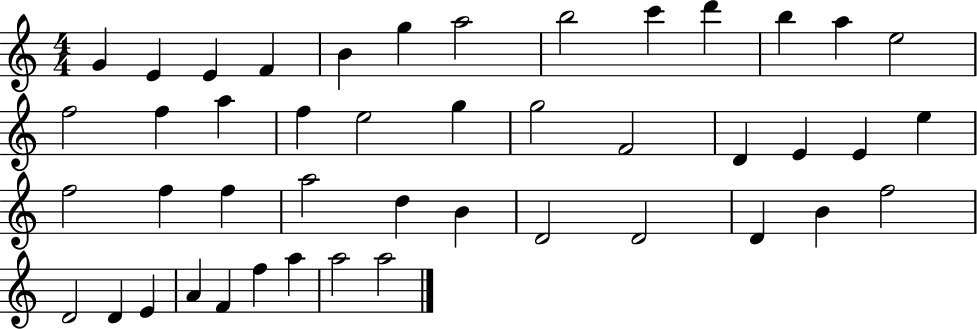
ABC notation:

X:1
T:
M:4/4
L:1/8
K:C
G2 E2 E2 F2 | B2 g2 a4 | b4 c'2 d'2 | b2 a2 e4 |
f4 f2 a2 | f2 e4 g2 | g4 F4 | D2 E2 E2 e2 |
f4 f2 f2 | a4 d2 B2 | D4 D4 | D2 B2 f4 |
D4 D2 E2 | A2 F2 f2 a2 | a4 a4 |]